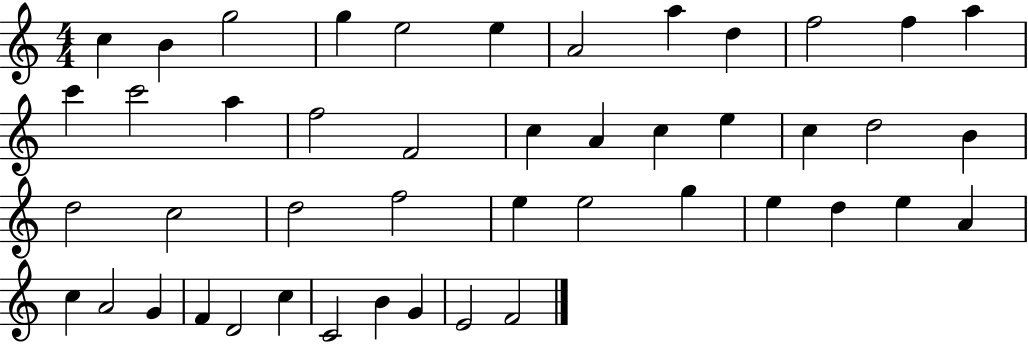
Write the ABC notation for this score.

X:1
T:
M:4/4
L:1/8
K:C
c2 B2 g4 | g2 e4 e2 | A4 a2 d2 | f4 f2 a2 |
c'2 c'4 a2 | f4 F4 | c2 A2 c2 e2 | c2 d4 B2 |
d4 c4 | d4 f4 | e2 e4 g2 | e2 d2 e2 A2 |
c2 A4 G2 | F2 D4 c2 | C4 B2 G2 | E4 F4 |]